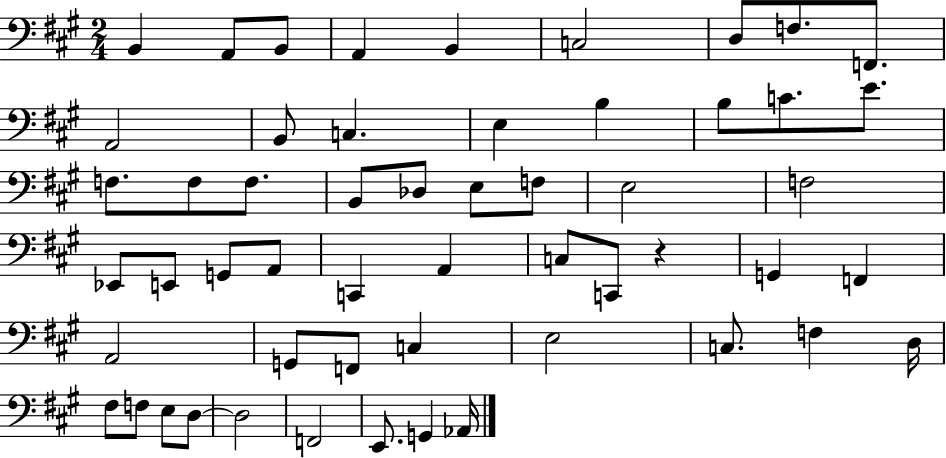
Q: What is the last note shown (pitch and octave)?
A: Ab2